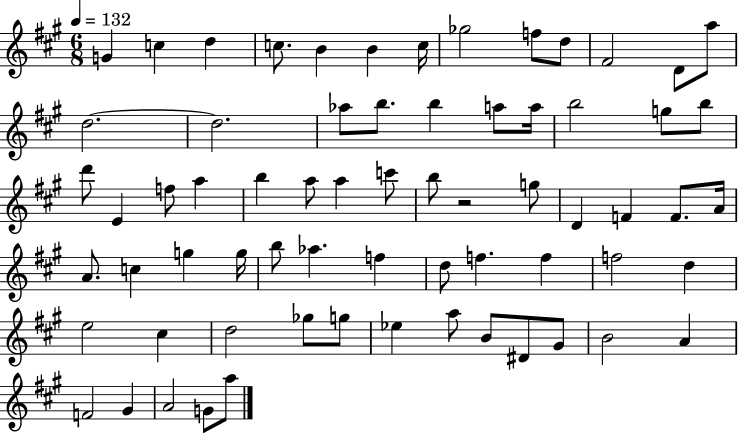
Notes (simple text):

G4/q C5/q D5/q C5/e. B4/q B4/q C5/s Gb5/h F5/e D5/e F#4/h D4/e A5/e D5/h. D5/h. Ab5/e B5/e. B5/q A5/e A5/s B5/h G5/e B5/e D6/e E4/q F5/e A5/q B5/q A5/e A5/q C6/e B5/e R/h G5/e D4/q F4/q F4/e. A4/s A4/e. C5/q G5/q G5/s B5/e Ab5/q. F5/q D5/e F5/q. F5/q F5/h D5/q E5/h C#5/q D5/h Gb5/e G5/e Eb5/q A5/e B4/e D#4/e G#4/e B4/h A4/q F4/h G#4/q A4/h G4/e A5/e